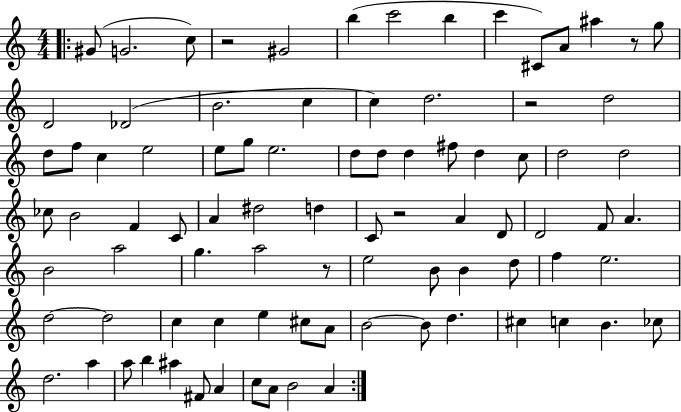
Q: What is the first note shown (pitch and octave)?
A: G#4